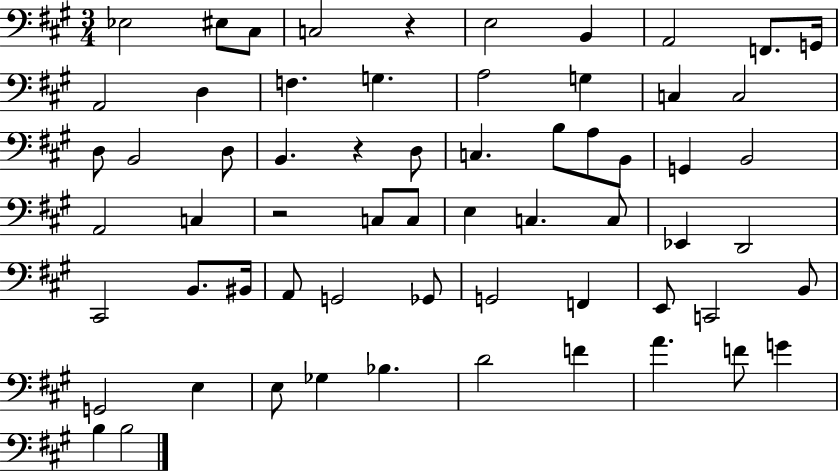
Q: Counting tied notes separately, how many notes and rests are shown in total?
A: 63